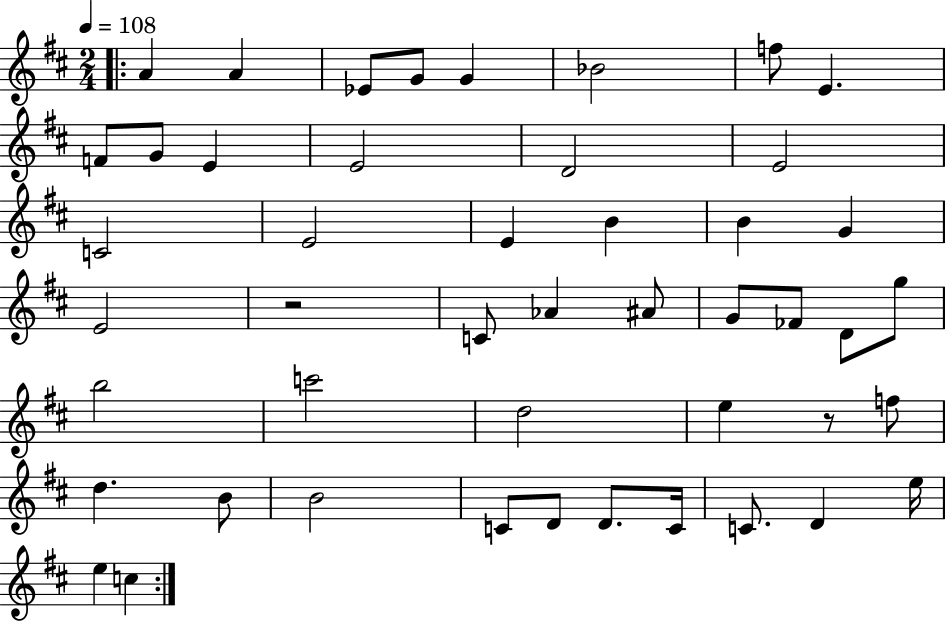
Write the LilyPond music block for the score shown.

{
  \clef treble
  \numericTimeSignature
  \time 2/4
  \key d \major
  \tempo 4 = 108
  \repeat volta 2 { \bar ".|:" a'4 a'4 | ees'8 g'8 g'4 | bes'2 | f''8 e'4. | \break f'8 g'8 e'4 | e'2 | d'2 | e'2 | \break c'2 | e'2 | e'4 b'4 | b'4 g'4 | \break e'2 | r2 | c'8 aes'4 ais'8 | g'8 fes'8 d'8 g''8 | \break b''2 | c'''2 | d''2 | e''4 r8 f''8 | \break d''4. b'8 | b'2 | c'8 d'8 d'8. c'16 | c'8. d'4 e''16 | \break e''4 c''4 | }
}